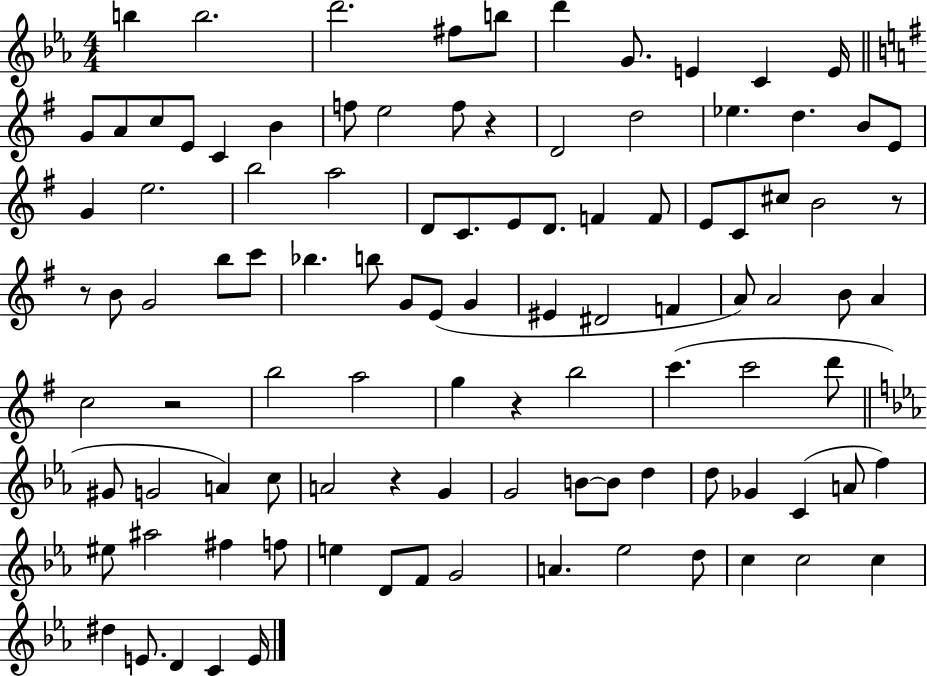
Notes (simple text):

B5/q B5/h. D6/h. F#5/e B5/e D6/q G4/e. E4/q C4/q E4/s G4/e A4/e C5/e E4/e C4/q B4/q F5/e E5/h F5/e R/q D4/h D5/h Eb5/q. D5/q. B4/e E4/e G4/q E5/h. B5/h A5/h D4/e C4/e. E4/e D4/e. F4/q F4/e E4/e C4/e C#5/e B4/h R/e R/e B4/e G4/h B5/e C6/e Bb5/q. B5/e G4/e E4/e G4/q E#4/q D#4/h F4/q A4/e A4/h B4/e A4/q C5/h R/h B5/h A5/h G5/q R/q B5/h C6/q. C6/h D6/e G#4/e G4/h A4/q C5/e A4/h R/q G4/q G4/h B4/e B4/e D5/q D5/e Gb4/q C4/q A4/e F5/q E#5/e A#5/h F#5/q F5/e E5/q D4/e F4/e G4/h A4/q. Eb5/h D5/e C5/q C5/h C5/q D#5/q E4/e. D4/q C4/q E4/s